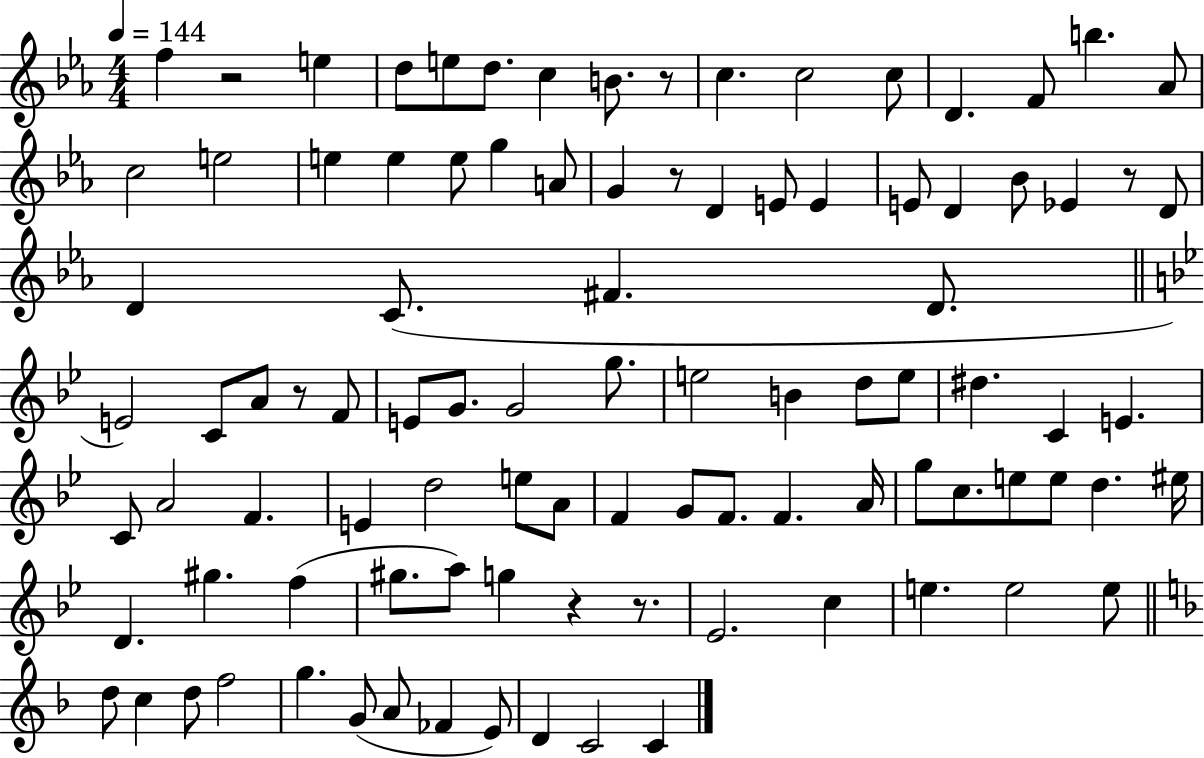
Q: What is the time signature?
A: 4/4